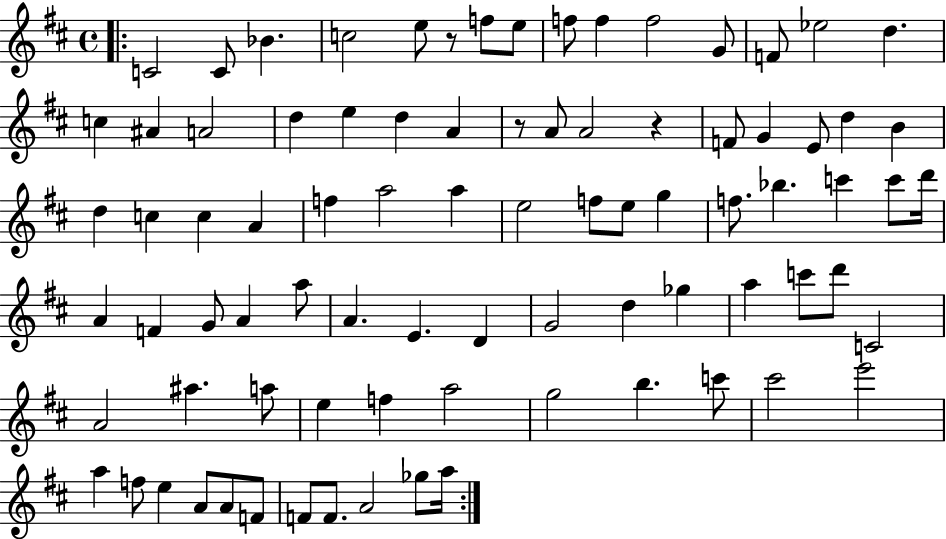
{
  \clef treble
  \time 4/4
  \defaultTimeSignature
  \key d \major
  \repeat volta 2 { \bar ".|:" c'2 c'8 bes'4. | c''2 e''8 r8 f''8 e''8 | f''8 f''4 f''2 g'8 | f'8 ees''2 d''4. | \break c''4 ais'4 a'2 | d''4 e''4 d''4 a'4 | r8 a'8 a'2 r4 | f'8 g'4 e'8 d''4 b'4 | \break d''4 c''4 c''4 a'4 | f''4 a''2 a''4 | e''2 f''8 e''8 g''4 | f''8. bes''4. c'''4 c'''8 d'''16 | \break a'4 f'4 g'8 a'4 a''8 | a'4. e'4. d'4 | g'2 d''4 ges''4 | a''4 c'''8 d'''8 c'2 | \break a'2 ais''4. a''8 | e''4 f''4 a''2 | g''2 b''4. c'''8 | cis'''2 e'''2 | \break a''4 f''8 e''4 a'8 a'8 f'8 | f'8 f'8. a'2 ges''8 a''16 | }
}